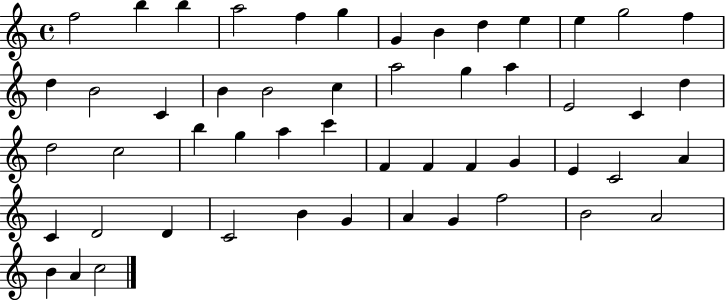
{
  \clef treble
  \time 4/4
  \defaultTimeSignature
  \key c \major
  f''2 b''4 b''4 | a''2 f''4 g''4 | g'4 b'4 d''4 e''4 | e''4 g''2 f''4 | \break d''4 b'2 c'4 | b'4 b'2 c''4 | a''2 g''4 a''4 | e'2 c'4 d''4 | \break d''2 c''2 | b''4 g''4 a''4 c'''4 | f'4 f'4 f'4 g'4 | e'4 c'2 a'4 | \break c'4 d'2 d'4 | c'2 b'4 g'4 | a'4 g'4 f''2 | b'2 a'2 | \break b'4 a'4 c''2 | \bar "|."
}